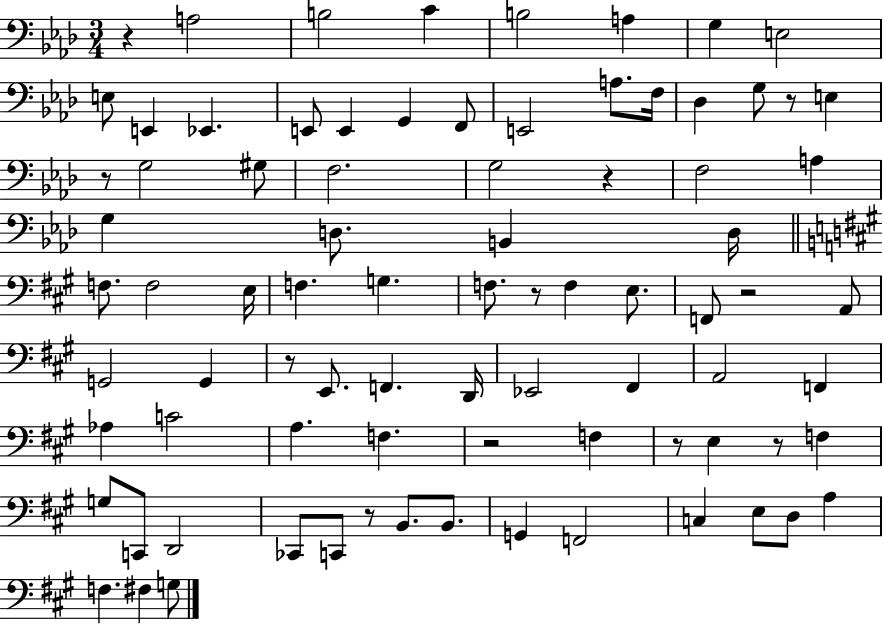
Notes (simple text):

R/q A3/h B3/h C4/q B3/h A3/q G3/q E3/h E3/e E2/q Eb2/q. E2/e E2/q G2/q F2/e E2/h A3/e. F3/s Db3/q G3/e R/e E3/q R/e G3/h G#3/e F3/h. G3/h R/q F3/h A3/q G3/q D3/e. B2/q D3/s F3/e. F3/h E3/s F3/q. G3/q. F3/e. R/e F3/q E3/e. F2/e R/h A2/e G2/h G2/q R/e E2/e. F2/q. D2/s Eb2/h F#2/q A2/h F2/q Ab3/q C4/h A3/q. F3/q. R/h F3/q R/e E3/q R/e F3/q G3/e C2/e D2/h Cb2/e C2/e R/e B2/e. B2/e. G2/q F2/h C3/q E3/e D3/e A3/q F3/q. F#3/q G3/e